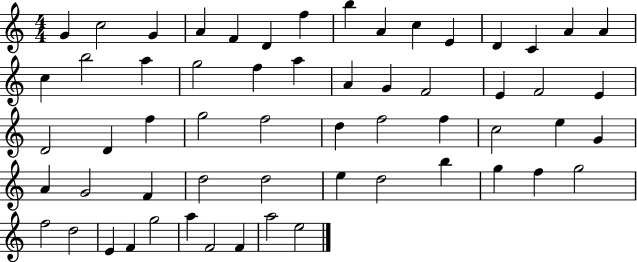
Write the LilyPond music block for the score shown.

{
  \clef treble
  \numericTimeSignature
  \time 4/4
  \key c \major
  g'4 c''2 g'4 | a'4 f'4 d'4 f''4 | b''4 a'4 c''4 e'4 | d'4 c'4 a'4 a'4 | \break c''4 b''2 a''4 | g''2 f''4 a''4 | a'4 g'4 f'2 | e'4 f'2 e'4 | \break d'2 d'4 f''4 | g''2 f''2 | d''4 f''2 f''4 | c''2 e''4 g'4 | \break a'4 g'2 f'4 | d''2 d''2 | e''4 d''2 b''4 | g''4 f''4 g''2 | \break f''2 d''2 | e'4 f'4 g''2 | a''4 f'2 f'4 | a''2 e''2 | \break \bar "|."
}